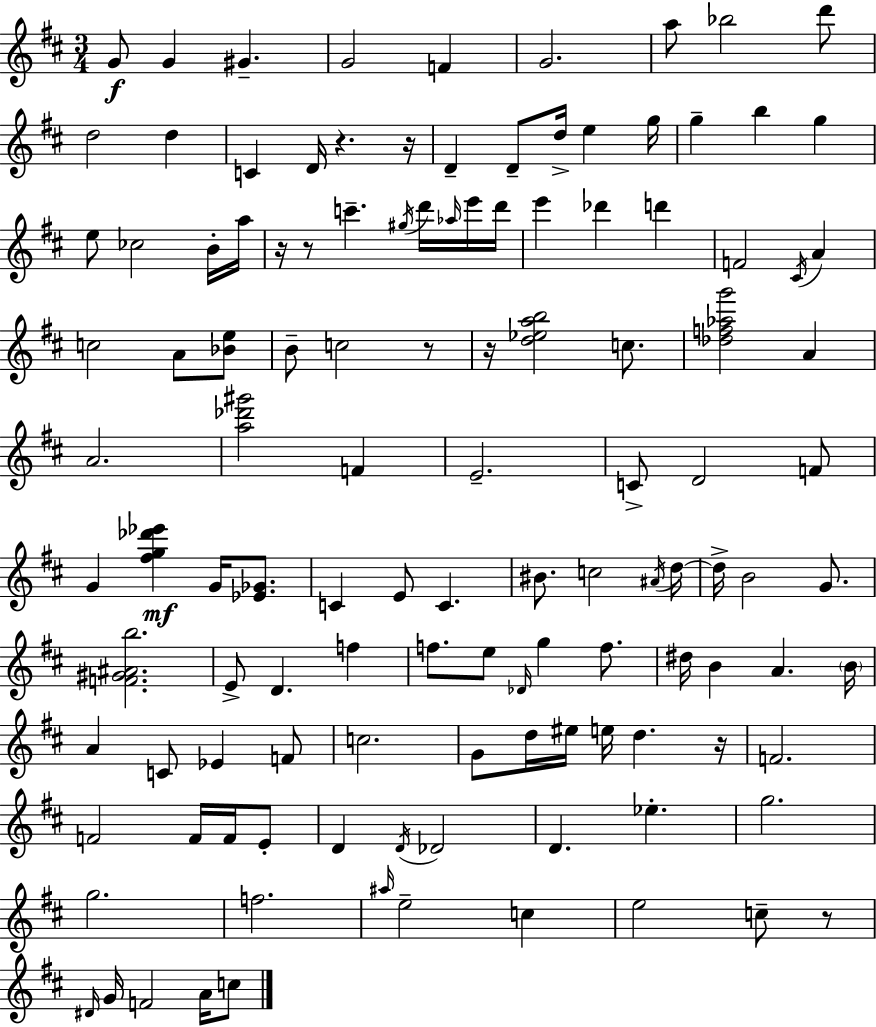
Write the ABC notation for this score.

X:1
T:
M:3/4
L:1/8
K:D
!f!G G2 !tenuto!^G3 | G4 =F2 | G6 | a _b4 d' |
d4 d2 | =C2 D/2 z3 z/2 | !tenuto!D2 !tenuto!D !accent!d/2 e2 g/2 | !tenuto!g2 b2 g2 |
e _c4 .B/2 a/2 | z/2 z !tenuto!=c'3 {/^g/2} d'/2 {_a/2} e'/2 d'/2 | e'2 _d'2 =d'2 | =F4 {/C/2} A2 |
=c4 A [_Be] | !tenuto!B =c4 z | z/2 [d_eab]4 =c3/2 | [_d=f_ag']4 =A2 |
A6 | [a_d'^g']4 =F2 | !tenuto!E6 | !accent!=C D4 =F |
G2 !mf![fg_d'_e']2 G/2 [_E_G]3/2 | =C2 E =C3 | ^B3/2 =c4 {/^A/2} d/2- | !accent!d/2 B4 G3/2 |
[=F^G^Ab]6 | !accent!E D3 =f2 | =f3/2 e {_D/2} g2 =f3/2 | ^d/2 B2 A3 B/2 |
A2 =C _E2 =F | =c6 | G d/2 ^e/2 =e/2 d3 z/2 | =F6 |
=F4 =F/2 =F/2 .E | D2 {/D/2} _D4 | D3 ._e3 | g6 |
g6 | =f6 | {^a/2} !tenuto!e4 =c2 | e4 !tenuto!=c z |
{^D/2} G/2 =F4 A/2 =c |]